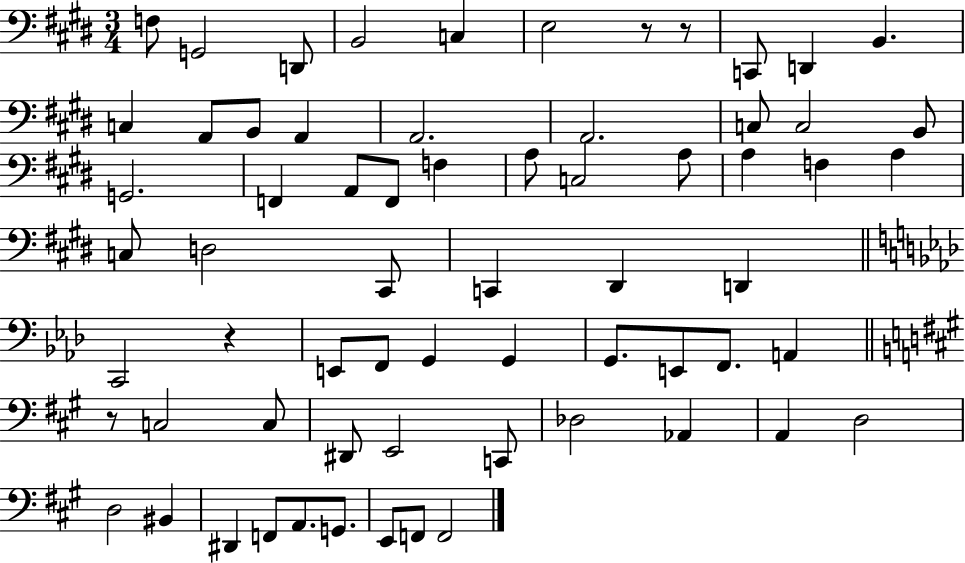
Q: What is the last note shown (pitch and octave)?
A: F2